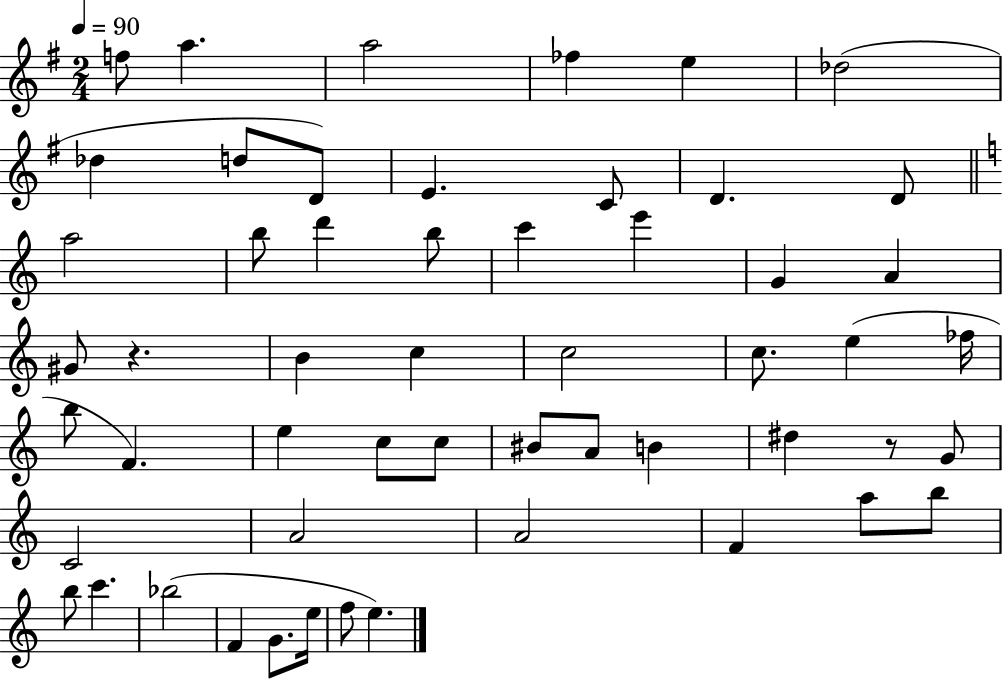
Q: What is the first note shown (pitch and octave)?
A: F5